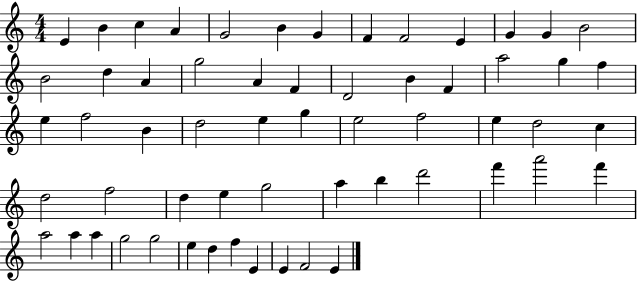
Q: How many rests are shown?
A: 0